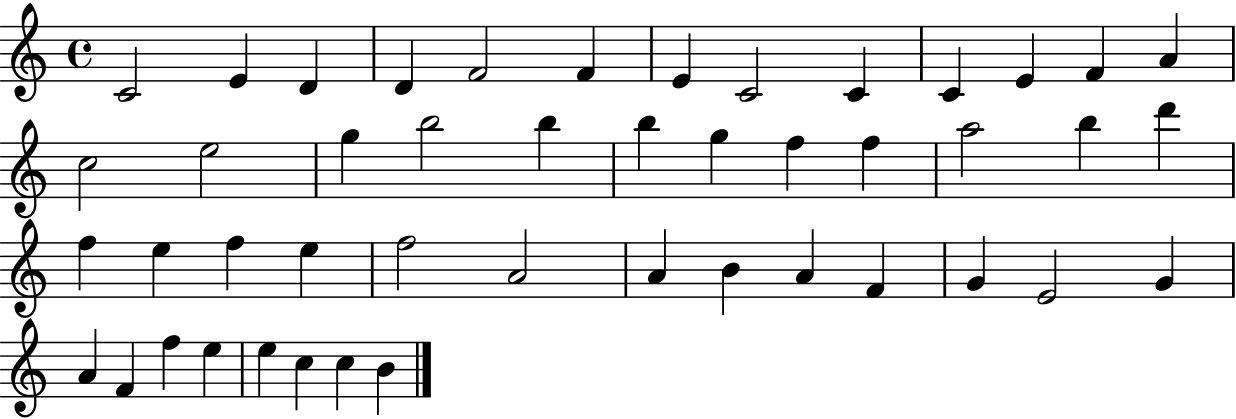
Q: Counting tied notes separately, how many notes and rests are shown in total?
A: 46